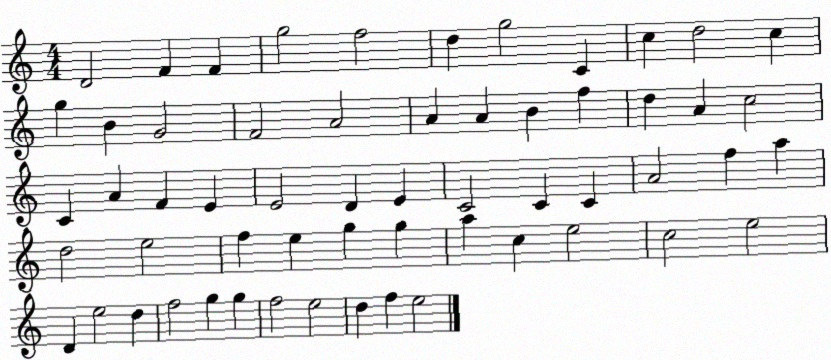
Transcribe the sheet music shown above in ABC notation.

X:1
T:
M:4/4
L:1/8
K:C
D4 F2 F2 | g4 f4 | d2 g4 C2 | c2 d4 c2 |
g2 B2 G4 | F4 A4 | A2 A2 B2 f2 | d2 A2 c4 |
C2 A2 F2 E2 | E4 D2 E2 | C4 C2 C2 | A4 f2 a2 |
d4 e4 | f2 e2 g2 g2 | a2 c2 e4 | c4 e4 |
D2 e4 d2 | f4 g2 g2 | f4 e4 | d2 f2 e4 |]